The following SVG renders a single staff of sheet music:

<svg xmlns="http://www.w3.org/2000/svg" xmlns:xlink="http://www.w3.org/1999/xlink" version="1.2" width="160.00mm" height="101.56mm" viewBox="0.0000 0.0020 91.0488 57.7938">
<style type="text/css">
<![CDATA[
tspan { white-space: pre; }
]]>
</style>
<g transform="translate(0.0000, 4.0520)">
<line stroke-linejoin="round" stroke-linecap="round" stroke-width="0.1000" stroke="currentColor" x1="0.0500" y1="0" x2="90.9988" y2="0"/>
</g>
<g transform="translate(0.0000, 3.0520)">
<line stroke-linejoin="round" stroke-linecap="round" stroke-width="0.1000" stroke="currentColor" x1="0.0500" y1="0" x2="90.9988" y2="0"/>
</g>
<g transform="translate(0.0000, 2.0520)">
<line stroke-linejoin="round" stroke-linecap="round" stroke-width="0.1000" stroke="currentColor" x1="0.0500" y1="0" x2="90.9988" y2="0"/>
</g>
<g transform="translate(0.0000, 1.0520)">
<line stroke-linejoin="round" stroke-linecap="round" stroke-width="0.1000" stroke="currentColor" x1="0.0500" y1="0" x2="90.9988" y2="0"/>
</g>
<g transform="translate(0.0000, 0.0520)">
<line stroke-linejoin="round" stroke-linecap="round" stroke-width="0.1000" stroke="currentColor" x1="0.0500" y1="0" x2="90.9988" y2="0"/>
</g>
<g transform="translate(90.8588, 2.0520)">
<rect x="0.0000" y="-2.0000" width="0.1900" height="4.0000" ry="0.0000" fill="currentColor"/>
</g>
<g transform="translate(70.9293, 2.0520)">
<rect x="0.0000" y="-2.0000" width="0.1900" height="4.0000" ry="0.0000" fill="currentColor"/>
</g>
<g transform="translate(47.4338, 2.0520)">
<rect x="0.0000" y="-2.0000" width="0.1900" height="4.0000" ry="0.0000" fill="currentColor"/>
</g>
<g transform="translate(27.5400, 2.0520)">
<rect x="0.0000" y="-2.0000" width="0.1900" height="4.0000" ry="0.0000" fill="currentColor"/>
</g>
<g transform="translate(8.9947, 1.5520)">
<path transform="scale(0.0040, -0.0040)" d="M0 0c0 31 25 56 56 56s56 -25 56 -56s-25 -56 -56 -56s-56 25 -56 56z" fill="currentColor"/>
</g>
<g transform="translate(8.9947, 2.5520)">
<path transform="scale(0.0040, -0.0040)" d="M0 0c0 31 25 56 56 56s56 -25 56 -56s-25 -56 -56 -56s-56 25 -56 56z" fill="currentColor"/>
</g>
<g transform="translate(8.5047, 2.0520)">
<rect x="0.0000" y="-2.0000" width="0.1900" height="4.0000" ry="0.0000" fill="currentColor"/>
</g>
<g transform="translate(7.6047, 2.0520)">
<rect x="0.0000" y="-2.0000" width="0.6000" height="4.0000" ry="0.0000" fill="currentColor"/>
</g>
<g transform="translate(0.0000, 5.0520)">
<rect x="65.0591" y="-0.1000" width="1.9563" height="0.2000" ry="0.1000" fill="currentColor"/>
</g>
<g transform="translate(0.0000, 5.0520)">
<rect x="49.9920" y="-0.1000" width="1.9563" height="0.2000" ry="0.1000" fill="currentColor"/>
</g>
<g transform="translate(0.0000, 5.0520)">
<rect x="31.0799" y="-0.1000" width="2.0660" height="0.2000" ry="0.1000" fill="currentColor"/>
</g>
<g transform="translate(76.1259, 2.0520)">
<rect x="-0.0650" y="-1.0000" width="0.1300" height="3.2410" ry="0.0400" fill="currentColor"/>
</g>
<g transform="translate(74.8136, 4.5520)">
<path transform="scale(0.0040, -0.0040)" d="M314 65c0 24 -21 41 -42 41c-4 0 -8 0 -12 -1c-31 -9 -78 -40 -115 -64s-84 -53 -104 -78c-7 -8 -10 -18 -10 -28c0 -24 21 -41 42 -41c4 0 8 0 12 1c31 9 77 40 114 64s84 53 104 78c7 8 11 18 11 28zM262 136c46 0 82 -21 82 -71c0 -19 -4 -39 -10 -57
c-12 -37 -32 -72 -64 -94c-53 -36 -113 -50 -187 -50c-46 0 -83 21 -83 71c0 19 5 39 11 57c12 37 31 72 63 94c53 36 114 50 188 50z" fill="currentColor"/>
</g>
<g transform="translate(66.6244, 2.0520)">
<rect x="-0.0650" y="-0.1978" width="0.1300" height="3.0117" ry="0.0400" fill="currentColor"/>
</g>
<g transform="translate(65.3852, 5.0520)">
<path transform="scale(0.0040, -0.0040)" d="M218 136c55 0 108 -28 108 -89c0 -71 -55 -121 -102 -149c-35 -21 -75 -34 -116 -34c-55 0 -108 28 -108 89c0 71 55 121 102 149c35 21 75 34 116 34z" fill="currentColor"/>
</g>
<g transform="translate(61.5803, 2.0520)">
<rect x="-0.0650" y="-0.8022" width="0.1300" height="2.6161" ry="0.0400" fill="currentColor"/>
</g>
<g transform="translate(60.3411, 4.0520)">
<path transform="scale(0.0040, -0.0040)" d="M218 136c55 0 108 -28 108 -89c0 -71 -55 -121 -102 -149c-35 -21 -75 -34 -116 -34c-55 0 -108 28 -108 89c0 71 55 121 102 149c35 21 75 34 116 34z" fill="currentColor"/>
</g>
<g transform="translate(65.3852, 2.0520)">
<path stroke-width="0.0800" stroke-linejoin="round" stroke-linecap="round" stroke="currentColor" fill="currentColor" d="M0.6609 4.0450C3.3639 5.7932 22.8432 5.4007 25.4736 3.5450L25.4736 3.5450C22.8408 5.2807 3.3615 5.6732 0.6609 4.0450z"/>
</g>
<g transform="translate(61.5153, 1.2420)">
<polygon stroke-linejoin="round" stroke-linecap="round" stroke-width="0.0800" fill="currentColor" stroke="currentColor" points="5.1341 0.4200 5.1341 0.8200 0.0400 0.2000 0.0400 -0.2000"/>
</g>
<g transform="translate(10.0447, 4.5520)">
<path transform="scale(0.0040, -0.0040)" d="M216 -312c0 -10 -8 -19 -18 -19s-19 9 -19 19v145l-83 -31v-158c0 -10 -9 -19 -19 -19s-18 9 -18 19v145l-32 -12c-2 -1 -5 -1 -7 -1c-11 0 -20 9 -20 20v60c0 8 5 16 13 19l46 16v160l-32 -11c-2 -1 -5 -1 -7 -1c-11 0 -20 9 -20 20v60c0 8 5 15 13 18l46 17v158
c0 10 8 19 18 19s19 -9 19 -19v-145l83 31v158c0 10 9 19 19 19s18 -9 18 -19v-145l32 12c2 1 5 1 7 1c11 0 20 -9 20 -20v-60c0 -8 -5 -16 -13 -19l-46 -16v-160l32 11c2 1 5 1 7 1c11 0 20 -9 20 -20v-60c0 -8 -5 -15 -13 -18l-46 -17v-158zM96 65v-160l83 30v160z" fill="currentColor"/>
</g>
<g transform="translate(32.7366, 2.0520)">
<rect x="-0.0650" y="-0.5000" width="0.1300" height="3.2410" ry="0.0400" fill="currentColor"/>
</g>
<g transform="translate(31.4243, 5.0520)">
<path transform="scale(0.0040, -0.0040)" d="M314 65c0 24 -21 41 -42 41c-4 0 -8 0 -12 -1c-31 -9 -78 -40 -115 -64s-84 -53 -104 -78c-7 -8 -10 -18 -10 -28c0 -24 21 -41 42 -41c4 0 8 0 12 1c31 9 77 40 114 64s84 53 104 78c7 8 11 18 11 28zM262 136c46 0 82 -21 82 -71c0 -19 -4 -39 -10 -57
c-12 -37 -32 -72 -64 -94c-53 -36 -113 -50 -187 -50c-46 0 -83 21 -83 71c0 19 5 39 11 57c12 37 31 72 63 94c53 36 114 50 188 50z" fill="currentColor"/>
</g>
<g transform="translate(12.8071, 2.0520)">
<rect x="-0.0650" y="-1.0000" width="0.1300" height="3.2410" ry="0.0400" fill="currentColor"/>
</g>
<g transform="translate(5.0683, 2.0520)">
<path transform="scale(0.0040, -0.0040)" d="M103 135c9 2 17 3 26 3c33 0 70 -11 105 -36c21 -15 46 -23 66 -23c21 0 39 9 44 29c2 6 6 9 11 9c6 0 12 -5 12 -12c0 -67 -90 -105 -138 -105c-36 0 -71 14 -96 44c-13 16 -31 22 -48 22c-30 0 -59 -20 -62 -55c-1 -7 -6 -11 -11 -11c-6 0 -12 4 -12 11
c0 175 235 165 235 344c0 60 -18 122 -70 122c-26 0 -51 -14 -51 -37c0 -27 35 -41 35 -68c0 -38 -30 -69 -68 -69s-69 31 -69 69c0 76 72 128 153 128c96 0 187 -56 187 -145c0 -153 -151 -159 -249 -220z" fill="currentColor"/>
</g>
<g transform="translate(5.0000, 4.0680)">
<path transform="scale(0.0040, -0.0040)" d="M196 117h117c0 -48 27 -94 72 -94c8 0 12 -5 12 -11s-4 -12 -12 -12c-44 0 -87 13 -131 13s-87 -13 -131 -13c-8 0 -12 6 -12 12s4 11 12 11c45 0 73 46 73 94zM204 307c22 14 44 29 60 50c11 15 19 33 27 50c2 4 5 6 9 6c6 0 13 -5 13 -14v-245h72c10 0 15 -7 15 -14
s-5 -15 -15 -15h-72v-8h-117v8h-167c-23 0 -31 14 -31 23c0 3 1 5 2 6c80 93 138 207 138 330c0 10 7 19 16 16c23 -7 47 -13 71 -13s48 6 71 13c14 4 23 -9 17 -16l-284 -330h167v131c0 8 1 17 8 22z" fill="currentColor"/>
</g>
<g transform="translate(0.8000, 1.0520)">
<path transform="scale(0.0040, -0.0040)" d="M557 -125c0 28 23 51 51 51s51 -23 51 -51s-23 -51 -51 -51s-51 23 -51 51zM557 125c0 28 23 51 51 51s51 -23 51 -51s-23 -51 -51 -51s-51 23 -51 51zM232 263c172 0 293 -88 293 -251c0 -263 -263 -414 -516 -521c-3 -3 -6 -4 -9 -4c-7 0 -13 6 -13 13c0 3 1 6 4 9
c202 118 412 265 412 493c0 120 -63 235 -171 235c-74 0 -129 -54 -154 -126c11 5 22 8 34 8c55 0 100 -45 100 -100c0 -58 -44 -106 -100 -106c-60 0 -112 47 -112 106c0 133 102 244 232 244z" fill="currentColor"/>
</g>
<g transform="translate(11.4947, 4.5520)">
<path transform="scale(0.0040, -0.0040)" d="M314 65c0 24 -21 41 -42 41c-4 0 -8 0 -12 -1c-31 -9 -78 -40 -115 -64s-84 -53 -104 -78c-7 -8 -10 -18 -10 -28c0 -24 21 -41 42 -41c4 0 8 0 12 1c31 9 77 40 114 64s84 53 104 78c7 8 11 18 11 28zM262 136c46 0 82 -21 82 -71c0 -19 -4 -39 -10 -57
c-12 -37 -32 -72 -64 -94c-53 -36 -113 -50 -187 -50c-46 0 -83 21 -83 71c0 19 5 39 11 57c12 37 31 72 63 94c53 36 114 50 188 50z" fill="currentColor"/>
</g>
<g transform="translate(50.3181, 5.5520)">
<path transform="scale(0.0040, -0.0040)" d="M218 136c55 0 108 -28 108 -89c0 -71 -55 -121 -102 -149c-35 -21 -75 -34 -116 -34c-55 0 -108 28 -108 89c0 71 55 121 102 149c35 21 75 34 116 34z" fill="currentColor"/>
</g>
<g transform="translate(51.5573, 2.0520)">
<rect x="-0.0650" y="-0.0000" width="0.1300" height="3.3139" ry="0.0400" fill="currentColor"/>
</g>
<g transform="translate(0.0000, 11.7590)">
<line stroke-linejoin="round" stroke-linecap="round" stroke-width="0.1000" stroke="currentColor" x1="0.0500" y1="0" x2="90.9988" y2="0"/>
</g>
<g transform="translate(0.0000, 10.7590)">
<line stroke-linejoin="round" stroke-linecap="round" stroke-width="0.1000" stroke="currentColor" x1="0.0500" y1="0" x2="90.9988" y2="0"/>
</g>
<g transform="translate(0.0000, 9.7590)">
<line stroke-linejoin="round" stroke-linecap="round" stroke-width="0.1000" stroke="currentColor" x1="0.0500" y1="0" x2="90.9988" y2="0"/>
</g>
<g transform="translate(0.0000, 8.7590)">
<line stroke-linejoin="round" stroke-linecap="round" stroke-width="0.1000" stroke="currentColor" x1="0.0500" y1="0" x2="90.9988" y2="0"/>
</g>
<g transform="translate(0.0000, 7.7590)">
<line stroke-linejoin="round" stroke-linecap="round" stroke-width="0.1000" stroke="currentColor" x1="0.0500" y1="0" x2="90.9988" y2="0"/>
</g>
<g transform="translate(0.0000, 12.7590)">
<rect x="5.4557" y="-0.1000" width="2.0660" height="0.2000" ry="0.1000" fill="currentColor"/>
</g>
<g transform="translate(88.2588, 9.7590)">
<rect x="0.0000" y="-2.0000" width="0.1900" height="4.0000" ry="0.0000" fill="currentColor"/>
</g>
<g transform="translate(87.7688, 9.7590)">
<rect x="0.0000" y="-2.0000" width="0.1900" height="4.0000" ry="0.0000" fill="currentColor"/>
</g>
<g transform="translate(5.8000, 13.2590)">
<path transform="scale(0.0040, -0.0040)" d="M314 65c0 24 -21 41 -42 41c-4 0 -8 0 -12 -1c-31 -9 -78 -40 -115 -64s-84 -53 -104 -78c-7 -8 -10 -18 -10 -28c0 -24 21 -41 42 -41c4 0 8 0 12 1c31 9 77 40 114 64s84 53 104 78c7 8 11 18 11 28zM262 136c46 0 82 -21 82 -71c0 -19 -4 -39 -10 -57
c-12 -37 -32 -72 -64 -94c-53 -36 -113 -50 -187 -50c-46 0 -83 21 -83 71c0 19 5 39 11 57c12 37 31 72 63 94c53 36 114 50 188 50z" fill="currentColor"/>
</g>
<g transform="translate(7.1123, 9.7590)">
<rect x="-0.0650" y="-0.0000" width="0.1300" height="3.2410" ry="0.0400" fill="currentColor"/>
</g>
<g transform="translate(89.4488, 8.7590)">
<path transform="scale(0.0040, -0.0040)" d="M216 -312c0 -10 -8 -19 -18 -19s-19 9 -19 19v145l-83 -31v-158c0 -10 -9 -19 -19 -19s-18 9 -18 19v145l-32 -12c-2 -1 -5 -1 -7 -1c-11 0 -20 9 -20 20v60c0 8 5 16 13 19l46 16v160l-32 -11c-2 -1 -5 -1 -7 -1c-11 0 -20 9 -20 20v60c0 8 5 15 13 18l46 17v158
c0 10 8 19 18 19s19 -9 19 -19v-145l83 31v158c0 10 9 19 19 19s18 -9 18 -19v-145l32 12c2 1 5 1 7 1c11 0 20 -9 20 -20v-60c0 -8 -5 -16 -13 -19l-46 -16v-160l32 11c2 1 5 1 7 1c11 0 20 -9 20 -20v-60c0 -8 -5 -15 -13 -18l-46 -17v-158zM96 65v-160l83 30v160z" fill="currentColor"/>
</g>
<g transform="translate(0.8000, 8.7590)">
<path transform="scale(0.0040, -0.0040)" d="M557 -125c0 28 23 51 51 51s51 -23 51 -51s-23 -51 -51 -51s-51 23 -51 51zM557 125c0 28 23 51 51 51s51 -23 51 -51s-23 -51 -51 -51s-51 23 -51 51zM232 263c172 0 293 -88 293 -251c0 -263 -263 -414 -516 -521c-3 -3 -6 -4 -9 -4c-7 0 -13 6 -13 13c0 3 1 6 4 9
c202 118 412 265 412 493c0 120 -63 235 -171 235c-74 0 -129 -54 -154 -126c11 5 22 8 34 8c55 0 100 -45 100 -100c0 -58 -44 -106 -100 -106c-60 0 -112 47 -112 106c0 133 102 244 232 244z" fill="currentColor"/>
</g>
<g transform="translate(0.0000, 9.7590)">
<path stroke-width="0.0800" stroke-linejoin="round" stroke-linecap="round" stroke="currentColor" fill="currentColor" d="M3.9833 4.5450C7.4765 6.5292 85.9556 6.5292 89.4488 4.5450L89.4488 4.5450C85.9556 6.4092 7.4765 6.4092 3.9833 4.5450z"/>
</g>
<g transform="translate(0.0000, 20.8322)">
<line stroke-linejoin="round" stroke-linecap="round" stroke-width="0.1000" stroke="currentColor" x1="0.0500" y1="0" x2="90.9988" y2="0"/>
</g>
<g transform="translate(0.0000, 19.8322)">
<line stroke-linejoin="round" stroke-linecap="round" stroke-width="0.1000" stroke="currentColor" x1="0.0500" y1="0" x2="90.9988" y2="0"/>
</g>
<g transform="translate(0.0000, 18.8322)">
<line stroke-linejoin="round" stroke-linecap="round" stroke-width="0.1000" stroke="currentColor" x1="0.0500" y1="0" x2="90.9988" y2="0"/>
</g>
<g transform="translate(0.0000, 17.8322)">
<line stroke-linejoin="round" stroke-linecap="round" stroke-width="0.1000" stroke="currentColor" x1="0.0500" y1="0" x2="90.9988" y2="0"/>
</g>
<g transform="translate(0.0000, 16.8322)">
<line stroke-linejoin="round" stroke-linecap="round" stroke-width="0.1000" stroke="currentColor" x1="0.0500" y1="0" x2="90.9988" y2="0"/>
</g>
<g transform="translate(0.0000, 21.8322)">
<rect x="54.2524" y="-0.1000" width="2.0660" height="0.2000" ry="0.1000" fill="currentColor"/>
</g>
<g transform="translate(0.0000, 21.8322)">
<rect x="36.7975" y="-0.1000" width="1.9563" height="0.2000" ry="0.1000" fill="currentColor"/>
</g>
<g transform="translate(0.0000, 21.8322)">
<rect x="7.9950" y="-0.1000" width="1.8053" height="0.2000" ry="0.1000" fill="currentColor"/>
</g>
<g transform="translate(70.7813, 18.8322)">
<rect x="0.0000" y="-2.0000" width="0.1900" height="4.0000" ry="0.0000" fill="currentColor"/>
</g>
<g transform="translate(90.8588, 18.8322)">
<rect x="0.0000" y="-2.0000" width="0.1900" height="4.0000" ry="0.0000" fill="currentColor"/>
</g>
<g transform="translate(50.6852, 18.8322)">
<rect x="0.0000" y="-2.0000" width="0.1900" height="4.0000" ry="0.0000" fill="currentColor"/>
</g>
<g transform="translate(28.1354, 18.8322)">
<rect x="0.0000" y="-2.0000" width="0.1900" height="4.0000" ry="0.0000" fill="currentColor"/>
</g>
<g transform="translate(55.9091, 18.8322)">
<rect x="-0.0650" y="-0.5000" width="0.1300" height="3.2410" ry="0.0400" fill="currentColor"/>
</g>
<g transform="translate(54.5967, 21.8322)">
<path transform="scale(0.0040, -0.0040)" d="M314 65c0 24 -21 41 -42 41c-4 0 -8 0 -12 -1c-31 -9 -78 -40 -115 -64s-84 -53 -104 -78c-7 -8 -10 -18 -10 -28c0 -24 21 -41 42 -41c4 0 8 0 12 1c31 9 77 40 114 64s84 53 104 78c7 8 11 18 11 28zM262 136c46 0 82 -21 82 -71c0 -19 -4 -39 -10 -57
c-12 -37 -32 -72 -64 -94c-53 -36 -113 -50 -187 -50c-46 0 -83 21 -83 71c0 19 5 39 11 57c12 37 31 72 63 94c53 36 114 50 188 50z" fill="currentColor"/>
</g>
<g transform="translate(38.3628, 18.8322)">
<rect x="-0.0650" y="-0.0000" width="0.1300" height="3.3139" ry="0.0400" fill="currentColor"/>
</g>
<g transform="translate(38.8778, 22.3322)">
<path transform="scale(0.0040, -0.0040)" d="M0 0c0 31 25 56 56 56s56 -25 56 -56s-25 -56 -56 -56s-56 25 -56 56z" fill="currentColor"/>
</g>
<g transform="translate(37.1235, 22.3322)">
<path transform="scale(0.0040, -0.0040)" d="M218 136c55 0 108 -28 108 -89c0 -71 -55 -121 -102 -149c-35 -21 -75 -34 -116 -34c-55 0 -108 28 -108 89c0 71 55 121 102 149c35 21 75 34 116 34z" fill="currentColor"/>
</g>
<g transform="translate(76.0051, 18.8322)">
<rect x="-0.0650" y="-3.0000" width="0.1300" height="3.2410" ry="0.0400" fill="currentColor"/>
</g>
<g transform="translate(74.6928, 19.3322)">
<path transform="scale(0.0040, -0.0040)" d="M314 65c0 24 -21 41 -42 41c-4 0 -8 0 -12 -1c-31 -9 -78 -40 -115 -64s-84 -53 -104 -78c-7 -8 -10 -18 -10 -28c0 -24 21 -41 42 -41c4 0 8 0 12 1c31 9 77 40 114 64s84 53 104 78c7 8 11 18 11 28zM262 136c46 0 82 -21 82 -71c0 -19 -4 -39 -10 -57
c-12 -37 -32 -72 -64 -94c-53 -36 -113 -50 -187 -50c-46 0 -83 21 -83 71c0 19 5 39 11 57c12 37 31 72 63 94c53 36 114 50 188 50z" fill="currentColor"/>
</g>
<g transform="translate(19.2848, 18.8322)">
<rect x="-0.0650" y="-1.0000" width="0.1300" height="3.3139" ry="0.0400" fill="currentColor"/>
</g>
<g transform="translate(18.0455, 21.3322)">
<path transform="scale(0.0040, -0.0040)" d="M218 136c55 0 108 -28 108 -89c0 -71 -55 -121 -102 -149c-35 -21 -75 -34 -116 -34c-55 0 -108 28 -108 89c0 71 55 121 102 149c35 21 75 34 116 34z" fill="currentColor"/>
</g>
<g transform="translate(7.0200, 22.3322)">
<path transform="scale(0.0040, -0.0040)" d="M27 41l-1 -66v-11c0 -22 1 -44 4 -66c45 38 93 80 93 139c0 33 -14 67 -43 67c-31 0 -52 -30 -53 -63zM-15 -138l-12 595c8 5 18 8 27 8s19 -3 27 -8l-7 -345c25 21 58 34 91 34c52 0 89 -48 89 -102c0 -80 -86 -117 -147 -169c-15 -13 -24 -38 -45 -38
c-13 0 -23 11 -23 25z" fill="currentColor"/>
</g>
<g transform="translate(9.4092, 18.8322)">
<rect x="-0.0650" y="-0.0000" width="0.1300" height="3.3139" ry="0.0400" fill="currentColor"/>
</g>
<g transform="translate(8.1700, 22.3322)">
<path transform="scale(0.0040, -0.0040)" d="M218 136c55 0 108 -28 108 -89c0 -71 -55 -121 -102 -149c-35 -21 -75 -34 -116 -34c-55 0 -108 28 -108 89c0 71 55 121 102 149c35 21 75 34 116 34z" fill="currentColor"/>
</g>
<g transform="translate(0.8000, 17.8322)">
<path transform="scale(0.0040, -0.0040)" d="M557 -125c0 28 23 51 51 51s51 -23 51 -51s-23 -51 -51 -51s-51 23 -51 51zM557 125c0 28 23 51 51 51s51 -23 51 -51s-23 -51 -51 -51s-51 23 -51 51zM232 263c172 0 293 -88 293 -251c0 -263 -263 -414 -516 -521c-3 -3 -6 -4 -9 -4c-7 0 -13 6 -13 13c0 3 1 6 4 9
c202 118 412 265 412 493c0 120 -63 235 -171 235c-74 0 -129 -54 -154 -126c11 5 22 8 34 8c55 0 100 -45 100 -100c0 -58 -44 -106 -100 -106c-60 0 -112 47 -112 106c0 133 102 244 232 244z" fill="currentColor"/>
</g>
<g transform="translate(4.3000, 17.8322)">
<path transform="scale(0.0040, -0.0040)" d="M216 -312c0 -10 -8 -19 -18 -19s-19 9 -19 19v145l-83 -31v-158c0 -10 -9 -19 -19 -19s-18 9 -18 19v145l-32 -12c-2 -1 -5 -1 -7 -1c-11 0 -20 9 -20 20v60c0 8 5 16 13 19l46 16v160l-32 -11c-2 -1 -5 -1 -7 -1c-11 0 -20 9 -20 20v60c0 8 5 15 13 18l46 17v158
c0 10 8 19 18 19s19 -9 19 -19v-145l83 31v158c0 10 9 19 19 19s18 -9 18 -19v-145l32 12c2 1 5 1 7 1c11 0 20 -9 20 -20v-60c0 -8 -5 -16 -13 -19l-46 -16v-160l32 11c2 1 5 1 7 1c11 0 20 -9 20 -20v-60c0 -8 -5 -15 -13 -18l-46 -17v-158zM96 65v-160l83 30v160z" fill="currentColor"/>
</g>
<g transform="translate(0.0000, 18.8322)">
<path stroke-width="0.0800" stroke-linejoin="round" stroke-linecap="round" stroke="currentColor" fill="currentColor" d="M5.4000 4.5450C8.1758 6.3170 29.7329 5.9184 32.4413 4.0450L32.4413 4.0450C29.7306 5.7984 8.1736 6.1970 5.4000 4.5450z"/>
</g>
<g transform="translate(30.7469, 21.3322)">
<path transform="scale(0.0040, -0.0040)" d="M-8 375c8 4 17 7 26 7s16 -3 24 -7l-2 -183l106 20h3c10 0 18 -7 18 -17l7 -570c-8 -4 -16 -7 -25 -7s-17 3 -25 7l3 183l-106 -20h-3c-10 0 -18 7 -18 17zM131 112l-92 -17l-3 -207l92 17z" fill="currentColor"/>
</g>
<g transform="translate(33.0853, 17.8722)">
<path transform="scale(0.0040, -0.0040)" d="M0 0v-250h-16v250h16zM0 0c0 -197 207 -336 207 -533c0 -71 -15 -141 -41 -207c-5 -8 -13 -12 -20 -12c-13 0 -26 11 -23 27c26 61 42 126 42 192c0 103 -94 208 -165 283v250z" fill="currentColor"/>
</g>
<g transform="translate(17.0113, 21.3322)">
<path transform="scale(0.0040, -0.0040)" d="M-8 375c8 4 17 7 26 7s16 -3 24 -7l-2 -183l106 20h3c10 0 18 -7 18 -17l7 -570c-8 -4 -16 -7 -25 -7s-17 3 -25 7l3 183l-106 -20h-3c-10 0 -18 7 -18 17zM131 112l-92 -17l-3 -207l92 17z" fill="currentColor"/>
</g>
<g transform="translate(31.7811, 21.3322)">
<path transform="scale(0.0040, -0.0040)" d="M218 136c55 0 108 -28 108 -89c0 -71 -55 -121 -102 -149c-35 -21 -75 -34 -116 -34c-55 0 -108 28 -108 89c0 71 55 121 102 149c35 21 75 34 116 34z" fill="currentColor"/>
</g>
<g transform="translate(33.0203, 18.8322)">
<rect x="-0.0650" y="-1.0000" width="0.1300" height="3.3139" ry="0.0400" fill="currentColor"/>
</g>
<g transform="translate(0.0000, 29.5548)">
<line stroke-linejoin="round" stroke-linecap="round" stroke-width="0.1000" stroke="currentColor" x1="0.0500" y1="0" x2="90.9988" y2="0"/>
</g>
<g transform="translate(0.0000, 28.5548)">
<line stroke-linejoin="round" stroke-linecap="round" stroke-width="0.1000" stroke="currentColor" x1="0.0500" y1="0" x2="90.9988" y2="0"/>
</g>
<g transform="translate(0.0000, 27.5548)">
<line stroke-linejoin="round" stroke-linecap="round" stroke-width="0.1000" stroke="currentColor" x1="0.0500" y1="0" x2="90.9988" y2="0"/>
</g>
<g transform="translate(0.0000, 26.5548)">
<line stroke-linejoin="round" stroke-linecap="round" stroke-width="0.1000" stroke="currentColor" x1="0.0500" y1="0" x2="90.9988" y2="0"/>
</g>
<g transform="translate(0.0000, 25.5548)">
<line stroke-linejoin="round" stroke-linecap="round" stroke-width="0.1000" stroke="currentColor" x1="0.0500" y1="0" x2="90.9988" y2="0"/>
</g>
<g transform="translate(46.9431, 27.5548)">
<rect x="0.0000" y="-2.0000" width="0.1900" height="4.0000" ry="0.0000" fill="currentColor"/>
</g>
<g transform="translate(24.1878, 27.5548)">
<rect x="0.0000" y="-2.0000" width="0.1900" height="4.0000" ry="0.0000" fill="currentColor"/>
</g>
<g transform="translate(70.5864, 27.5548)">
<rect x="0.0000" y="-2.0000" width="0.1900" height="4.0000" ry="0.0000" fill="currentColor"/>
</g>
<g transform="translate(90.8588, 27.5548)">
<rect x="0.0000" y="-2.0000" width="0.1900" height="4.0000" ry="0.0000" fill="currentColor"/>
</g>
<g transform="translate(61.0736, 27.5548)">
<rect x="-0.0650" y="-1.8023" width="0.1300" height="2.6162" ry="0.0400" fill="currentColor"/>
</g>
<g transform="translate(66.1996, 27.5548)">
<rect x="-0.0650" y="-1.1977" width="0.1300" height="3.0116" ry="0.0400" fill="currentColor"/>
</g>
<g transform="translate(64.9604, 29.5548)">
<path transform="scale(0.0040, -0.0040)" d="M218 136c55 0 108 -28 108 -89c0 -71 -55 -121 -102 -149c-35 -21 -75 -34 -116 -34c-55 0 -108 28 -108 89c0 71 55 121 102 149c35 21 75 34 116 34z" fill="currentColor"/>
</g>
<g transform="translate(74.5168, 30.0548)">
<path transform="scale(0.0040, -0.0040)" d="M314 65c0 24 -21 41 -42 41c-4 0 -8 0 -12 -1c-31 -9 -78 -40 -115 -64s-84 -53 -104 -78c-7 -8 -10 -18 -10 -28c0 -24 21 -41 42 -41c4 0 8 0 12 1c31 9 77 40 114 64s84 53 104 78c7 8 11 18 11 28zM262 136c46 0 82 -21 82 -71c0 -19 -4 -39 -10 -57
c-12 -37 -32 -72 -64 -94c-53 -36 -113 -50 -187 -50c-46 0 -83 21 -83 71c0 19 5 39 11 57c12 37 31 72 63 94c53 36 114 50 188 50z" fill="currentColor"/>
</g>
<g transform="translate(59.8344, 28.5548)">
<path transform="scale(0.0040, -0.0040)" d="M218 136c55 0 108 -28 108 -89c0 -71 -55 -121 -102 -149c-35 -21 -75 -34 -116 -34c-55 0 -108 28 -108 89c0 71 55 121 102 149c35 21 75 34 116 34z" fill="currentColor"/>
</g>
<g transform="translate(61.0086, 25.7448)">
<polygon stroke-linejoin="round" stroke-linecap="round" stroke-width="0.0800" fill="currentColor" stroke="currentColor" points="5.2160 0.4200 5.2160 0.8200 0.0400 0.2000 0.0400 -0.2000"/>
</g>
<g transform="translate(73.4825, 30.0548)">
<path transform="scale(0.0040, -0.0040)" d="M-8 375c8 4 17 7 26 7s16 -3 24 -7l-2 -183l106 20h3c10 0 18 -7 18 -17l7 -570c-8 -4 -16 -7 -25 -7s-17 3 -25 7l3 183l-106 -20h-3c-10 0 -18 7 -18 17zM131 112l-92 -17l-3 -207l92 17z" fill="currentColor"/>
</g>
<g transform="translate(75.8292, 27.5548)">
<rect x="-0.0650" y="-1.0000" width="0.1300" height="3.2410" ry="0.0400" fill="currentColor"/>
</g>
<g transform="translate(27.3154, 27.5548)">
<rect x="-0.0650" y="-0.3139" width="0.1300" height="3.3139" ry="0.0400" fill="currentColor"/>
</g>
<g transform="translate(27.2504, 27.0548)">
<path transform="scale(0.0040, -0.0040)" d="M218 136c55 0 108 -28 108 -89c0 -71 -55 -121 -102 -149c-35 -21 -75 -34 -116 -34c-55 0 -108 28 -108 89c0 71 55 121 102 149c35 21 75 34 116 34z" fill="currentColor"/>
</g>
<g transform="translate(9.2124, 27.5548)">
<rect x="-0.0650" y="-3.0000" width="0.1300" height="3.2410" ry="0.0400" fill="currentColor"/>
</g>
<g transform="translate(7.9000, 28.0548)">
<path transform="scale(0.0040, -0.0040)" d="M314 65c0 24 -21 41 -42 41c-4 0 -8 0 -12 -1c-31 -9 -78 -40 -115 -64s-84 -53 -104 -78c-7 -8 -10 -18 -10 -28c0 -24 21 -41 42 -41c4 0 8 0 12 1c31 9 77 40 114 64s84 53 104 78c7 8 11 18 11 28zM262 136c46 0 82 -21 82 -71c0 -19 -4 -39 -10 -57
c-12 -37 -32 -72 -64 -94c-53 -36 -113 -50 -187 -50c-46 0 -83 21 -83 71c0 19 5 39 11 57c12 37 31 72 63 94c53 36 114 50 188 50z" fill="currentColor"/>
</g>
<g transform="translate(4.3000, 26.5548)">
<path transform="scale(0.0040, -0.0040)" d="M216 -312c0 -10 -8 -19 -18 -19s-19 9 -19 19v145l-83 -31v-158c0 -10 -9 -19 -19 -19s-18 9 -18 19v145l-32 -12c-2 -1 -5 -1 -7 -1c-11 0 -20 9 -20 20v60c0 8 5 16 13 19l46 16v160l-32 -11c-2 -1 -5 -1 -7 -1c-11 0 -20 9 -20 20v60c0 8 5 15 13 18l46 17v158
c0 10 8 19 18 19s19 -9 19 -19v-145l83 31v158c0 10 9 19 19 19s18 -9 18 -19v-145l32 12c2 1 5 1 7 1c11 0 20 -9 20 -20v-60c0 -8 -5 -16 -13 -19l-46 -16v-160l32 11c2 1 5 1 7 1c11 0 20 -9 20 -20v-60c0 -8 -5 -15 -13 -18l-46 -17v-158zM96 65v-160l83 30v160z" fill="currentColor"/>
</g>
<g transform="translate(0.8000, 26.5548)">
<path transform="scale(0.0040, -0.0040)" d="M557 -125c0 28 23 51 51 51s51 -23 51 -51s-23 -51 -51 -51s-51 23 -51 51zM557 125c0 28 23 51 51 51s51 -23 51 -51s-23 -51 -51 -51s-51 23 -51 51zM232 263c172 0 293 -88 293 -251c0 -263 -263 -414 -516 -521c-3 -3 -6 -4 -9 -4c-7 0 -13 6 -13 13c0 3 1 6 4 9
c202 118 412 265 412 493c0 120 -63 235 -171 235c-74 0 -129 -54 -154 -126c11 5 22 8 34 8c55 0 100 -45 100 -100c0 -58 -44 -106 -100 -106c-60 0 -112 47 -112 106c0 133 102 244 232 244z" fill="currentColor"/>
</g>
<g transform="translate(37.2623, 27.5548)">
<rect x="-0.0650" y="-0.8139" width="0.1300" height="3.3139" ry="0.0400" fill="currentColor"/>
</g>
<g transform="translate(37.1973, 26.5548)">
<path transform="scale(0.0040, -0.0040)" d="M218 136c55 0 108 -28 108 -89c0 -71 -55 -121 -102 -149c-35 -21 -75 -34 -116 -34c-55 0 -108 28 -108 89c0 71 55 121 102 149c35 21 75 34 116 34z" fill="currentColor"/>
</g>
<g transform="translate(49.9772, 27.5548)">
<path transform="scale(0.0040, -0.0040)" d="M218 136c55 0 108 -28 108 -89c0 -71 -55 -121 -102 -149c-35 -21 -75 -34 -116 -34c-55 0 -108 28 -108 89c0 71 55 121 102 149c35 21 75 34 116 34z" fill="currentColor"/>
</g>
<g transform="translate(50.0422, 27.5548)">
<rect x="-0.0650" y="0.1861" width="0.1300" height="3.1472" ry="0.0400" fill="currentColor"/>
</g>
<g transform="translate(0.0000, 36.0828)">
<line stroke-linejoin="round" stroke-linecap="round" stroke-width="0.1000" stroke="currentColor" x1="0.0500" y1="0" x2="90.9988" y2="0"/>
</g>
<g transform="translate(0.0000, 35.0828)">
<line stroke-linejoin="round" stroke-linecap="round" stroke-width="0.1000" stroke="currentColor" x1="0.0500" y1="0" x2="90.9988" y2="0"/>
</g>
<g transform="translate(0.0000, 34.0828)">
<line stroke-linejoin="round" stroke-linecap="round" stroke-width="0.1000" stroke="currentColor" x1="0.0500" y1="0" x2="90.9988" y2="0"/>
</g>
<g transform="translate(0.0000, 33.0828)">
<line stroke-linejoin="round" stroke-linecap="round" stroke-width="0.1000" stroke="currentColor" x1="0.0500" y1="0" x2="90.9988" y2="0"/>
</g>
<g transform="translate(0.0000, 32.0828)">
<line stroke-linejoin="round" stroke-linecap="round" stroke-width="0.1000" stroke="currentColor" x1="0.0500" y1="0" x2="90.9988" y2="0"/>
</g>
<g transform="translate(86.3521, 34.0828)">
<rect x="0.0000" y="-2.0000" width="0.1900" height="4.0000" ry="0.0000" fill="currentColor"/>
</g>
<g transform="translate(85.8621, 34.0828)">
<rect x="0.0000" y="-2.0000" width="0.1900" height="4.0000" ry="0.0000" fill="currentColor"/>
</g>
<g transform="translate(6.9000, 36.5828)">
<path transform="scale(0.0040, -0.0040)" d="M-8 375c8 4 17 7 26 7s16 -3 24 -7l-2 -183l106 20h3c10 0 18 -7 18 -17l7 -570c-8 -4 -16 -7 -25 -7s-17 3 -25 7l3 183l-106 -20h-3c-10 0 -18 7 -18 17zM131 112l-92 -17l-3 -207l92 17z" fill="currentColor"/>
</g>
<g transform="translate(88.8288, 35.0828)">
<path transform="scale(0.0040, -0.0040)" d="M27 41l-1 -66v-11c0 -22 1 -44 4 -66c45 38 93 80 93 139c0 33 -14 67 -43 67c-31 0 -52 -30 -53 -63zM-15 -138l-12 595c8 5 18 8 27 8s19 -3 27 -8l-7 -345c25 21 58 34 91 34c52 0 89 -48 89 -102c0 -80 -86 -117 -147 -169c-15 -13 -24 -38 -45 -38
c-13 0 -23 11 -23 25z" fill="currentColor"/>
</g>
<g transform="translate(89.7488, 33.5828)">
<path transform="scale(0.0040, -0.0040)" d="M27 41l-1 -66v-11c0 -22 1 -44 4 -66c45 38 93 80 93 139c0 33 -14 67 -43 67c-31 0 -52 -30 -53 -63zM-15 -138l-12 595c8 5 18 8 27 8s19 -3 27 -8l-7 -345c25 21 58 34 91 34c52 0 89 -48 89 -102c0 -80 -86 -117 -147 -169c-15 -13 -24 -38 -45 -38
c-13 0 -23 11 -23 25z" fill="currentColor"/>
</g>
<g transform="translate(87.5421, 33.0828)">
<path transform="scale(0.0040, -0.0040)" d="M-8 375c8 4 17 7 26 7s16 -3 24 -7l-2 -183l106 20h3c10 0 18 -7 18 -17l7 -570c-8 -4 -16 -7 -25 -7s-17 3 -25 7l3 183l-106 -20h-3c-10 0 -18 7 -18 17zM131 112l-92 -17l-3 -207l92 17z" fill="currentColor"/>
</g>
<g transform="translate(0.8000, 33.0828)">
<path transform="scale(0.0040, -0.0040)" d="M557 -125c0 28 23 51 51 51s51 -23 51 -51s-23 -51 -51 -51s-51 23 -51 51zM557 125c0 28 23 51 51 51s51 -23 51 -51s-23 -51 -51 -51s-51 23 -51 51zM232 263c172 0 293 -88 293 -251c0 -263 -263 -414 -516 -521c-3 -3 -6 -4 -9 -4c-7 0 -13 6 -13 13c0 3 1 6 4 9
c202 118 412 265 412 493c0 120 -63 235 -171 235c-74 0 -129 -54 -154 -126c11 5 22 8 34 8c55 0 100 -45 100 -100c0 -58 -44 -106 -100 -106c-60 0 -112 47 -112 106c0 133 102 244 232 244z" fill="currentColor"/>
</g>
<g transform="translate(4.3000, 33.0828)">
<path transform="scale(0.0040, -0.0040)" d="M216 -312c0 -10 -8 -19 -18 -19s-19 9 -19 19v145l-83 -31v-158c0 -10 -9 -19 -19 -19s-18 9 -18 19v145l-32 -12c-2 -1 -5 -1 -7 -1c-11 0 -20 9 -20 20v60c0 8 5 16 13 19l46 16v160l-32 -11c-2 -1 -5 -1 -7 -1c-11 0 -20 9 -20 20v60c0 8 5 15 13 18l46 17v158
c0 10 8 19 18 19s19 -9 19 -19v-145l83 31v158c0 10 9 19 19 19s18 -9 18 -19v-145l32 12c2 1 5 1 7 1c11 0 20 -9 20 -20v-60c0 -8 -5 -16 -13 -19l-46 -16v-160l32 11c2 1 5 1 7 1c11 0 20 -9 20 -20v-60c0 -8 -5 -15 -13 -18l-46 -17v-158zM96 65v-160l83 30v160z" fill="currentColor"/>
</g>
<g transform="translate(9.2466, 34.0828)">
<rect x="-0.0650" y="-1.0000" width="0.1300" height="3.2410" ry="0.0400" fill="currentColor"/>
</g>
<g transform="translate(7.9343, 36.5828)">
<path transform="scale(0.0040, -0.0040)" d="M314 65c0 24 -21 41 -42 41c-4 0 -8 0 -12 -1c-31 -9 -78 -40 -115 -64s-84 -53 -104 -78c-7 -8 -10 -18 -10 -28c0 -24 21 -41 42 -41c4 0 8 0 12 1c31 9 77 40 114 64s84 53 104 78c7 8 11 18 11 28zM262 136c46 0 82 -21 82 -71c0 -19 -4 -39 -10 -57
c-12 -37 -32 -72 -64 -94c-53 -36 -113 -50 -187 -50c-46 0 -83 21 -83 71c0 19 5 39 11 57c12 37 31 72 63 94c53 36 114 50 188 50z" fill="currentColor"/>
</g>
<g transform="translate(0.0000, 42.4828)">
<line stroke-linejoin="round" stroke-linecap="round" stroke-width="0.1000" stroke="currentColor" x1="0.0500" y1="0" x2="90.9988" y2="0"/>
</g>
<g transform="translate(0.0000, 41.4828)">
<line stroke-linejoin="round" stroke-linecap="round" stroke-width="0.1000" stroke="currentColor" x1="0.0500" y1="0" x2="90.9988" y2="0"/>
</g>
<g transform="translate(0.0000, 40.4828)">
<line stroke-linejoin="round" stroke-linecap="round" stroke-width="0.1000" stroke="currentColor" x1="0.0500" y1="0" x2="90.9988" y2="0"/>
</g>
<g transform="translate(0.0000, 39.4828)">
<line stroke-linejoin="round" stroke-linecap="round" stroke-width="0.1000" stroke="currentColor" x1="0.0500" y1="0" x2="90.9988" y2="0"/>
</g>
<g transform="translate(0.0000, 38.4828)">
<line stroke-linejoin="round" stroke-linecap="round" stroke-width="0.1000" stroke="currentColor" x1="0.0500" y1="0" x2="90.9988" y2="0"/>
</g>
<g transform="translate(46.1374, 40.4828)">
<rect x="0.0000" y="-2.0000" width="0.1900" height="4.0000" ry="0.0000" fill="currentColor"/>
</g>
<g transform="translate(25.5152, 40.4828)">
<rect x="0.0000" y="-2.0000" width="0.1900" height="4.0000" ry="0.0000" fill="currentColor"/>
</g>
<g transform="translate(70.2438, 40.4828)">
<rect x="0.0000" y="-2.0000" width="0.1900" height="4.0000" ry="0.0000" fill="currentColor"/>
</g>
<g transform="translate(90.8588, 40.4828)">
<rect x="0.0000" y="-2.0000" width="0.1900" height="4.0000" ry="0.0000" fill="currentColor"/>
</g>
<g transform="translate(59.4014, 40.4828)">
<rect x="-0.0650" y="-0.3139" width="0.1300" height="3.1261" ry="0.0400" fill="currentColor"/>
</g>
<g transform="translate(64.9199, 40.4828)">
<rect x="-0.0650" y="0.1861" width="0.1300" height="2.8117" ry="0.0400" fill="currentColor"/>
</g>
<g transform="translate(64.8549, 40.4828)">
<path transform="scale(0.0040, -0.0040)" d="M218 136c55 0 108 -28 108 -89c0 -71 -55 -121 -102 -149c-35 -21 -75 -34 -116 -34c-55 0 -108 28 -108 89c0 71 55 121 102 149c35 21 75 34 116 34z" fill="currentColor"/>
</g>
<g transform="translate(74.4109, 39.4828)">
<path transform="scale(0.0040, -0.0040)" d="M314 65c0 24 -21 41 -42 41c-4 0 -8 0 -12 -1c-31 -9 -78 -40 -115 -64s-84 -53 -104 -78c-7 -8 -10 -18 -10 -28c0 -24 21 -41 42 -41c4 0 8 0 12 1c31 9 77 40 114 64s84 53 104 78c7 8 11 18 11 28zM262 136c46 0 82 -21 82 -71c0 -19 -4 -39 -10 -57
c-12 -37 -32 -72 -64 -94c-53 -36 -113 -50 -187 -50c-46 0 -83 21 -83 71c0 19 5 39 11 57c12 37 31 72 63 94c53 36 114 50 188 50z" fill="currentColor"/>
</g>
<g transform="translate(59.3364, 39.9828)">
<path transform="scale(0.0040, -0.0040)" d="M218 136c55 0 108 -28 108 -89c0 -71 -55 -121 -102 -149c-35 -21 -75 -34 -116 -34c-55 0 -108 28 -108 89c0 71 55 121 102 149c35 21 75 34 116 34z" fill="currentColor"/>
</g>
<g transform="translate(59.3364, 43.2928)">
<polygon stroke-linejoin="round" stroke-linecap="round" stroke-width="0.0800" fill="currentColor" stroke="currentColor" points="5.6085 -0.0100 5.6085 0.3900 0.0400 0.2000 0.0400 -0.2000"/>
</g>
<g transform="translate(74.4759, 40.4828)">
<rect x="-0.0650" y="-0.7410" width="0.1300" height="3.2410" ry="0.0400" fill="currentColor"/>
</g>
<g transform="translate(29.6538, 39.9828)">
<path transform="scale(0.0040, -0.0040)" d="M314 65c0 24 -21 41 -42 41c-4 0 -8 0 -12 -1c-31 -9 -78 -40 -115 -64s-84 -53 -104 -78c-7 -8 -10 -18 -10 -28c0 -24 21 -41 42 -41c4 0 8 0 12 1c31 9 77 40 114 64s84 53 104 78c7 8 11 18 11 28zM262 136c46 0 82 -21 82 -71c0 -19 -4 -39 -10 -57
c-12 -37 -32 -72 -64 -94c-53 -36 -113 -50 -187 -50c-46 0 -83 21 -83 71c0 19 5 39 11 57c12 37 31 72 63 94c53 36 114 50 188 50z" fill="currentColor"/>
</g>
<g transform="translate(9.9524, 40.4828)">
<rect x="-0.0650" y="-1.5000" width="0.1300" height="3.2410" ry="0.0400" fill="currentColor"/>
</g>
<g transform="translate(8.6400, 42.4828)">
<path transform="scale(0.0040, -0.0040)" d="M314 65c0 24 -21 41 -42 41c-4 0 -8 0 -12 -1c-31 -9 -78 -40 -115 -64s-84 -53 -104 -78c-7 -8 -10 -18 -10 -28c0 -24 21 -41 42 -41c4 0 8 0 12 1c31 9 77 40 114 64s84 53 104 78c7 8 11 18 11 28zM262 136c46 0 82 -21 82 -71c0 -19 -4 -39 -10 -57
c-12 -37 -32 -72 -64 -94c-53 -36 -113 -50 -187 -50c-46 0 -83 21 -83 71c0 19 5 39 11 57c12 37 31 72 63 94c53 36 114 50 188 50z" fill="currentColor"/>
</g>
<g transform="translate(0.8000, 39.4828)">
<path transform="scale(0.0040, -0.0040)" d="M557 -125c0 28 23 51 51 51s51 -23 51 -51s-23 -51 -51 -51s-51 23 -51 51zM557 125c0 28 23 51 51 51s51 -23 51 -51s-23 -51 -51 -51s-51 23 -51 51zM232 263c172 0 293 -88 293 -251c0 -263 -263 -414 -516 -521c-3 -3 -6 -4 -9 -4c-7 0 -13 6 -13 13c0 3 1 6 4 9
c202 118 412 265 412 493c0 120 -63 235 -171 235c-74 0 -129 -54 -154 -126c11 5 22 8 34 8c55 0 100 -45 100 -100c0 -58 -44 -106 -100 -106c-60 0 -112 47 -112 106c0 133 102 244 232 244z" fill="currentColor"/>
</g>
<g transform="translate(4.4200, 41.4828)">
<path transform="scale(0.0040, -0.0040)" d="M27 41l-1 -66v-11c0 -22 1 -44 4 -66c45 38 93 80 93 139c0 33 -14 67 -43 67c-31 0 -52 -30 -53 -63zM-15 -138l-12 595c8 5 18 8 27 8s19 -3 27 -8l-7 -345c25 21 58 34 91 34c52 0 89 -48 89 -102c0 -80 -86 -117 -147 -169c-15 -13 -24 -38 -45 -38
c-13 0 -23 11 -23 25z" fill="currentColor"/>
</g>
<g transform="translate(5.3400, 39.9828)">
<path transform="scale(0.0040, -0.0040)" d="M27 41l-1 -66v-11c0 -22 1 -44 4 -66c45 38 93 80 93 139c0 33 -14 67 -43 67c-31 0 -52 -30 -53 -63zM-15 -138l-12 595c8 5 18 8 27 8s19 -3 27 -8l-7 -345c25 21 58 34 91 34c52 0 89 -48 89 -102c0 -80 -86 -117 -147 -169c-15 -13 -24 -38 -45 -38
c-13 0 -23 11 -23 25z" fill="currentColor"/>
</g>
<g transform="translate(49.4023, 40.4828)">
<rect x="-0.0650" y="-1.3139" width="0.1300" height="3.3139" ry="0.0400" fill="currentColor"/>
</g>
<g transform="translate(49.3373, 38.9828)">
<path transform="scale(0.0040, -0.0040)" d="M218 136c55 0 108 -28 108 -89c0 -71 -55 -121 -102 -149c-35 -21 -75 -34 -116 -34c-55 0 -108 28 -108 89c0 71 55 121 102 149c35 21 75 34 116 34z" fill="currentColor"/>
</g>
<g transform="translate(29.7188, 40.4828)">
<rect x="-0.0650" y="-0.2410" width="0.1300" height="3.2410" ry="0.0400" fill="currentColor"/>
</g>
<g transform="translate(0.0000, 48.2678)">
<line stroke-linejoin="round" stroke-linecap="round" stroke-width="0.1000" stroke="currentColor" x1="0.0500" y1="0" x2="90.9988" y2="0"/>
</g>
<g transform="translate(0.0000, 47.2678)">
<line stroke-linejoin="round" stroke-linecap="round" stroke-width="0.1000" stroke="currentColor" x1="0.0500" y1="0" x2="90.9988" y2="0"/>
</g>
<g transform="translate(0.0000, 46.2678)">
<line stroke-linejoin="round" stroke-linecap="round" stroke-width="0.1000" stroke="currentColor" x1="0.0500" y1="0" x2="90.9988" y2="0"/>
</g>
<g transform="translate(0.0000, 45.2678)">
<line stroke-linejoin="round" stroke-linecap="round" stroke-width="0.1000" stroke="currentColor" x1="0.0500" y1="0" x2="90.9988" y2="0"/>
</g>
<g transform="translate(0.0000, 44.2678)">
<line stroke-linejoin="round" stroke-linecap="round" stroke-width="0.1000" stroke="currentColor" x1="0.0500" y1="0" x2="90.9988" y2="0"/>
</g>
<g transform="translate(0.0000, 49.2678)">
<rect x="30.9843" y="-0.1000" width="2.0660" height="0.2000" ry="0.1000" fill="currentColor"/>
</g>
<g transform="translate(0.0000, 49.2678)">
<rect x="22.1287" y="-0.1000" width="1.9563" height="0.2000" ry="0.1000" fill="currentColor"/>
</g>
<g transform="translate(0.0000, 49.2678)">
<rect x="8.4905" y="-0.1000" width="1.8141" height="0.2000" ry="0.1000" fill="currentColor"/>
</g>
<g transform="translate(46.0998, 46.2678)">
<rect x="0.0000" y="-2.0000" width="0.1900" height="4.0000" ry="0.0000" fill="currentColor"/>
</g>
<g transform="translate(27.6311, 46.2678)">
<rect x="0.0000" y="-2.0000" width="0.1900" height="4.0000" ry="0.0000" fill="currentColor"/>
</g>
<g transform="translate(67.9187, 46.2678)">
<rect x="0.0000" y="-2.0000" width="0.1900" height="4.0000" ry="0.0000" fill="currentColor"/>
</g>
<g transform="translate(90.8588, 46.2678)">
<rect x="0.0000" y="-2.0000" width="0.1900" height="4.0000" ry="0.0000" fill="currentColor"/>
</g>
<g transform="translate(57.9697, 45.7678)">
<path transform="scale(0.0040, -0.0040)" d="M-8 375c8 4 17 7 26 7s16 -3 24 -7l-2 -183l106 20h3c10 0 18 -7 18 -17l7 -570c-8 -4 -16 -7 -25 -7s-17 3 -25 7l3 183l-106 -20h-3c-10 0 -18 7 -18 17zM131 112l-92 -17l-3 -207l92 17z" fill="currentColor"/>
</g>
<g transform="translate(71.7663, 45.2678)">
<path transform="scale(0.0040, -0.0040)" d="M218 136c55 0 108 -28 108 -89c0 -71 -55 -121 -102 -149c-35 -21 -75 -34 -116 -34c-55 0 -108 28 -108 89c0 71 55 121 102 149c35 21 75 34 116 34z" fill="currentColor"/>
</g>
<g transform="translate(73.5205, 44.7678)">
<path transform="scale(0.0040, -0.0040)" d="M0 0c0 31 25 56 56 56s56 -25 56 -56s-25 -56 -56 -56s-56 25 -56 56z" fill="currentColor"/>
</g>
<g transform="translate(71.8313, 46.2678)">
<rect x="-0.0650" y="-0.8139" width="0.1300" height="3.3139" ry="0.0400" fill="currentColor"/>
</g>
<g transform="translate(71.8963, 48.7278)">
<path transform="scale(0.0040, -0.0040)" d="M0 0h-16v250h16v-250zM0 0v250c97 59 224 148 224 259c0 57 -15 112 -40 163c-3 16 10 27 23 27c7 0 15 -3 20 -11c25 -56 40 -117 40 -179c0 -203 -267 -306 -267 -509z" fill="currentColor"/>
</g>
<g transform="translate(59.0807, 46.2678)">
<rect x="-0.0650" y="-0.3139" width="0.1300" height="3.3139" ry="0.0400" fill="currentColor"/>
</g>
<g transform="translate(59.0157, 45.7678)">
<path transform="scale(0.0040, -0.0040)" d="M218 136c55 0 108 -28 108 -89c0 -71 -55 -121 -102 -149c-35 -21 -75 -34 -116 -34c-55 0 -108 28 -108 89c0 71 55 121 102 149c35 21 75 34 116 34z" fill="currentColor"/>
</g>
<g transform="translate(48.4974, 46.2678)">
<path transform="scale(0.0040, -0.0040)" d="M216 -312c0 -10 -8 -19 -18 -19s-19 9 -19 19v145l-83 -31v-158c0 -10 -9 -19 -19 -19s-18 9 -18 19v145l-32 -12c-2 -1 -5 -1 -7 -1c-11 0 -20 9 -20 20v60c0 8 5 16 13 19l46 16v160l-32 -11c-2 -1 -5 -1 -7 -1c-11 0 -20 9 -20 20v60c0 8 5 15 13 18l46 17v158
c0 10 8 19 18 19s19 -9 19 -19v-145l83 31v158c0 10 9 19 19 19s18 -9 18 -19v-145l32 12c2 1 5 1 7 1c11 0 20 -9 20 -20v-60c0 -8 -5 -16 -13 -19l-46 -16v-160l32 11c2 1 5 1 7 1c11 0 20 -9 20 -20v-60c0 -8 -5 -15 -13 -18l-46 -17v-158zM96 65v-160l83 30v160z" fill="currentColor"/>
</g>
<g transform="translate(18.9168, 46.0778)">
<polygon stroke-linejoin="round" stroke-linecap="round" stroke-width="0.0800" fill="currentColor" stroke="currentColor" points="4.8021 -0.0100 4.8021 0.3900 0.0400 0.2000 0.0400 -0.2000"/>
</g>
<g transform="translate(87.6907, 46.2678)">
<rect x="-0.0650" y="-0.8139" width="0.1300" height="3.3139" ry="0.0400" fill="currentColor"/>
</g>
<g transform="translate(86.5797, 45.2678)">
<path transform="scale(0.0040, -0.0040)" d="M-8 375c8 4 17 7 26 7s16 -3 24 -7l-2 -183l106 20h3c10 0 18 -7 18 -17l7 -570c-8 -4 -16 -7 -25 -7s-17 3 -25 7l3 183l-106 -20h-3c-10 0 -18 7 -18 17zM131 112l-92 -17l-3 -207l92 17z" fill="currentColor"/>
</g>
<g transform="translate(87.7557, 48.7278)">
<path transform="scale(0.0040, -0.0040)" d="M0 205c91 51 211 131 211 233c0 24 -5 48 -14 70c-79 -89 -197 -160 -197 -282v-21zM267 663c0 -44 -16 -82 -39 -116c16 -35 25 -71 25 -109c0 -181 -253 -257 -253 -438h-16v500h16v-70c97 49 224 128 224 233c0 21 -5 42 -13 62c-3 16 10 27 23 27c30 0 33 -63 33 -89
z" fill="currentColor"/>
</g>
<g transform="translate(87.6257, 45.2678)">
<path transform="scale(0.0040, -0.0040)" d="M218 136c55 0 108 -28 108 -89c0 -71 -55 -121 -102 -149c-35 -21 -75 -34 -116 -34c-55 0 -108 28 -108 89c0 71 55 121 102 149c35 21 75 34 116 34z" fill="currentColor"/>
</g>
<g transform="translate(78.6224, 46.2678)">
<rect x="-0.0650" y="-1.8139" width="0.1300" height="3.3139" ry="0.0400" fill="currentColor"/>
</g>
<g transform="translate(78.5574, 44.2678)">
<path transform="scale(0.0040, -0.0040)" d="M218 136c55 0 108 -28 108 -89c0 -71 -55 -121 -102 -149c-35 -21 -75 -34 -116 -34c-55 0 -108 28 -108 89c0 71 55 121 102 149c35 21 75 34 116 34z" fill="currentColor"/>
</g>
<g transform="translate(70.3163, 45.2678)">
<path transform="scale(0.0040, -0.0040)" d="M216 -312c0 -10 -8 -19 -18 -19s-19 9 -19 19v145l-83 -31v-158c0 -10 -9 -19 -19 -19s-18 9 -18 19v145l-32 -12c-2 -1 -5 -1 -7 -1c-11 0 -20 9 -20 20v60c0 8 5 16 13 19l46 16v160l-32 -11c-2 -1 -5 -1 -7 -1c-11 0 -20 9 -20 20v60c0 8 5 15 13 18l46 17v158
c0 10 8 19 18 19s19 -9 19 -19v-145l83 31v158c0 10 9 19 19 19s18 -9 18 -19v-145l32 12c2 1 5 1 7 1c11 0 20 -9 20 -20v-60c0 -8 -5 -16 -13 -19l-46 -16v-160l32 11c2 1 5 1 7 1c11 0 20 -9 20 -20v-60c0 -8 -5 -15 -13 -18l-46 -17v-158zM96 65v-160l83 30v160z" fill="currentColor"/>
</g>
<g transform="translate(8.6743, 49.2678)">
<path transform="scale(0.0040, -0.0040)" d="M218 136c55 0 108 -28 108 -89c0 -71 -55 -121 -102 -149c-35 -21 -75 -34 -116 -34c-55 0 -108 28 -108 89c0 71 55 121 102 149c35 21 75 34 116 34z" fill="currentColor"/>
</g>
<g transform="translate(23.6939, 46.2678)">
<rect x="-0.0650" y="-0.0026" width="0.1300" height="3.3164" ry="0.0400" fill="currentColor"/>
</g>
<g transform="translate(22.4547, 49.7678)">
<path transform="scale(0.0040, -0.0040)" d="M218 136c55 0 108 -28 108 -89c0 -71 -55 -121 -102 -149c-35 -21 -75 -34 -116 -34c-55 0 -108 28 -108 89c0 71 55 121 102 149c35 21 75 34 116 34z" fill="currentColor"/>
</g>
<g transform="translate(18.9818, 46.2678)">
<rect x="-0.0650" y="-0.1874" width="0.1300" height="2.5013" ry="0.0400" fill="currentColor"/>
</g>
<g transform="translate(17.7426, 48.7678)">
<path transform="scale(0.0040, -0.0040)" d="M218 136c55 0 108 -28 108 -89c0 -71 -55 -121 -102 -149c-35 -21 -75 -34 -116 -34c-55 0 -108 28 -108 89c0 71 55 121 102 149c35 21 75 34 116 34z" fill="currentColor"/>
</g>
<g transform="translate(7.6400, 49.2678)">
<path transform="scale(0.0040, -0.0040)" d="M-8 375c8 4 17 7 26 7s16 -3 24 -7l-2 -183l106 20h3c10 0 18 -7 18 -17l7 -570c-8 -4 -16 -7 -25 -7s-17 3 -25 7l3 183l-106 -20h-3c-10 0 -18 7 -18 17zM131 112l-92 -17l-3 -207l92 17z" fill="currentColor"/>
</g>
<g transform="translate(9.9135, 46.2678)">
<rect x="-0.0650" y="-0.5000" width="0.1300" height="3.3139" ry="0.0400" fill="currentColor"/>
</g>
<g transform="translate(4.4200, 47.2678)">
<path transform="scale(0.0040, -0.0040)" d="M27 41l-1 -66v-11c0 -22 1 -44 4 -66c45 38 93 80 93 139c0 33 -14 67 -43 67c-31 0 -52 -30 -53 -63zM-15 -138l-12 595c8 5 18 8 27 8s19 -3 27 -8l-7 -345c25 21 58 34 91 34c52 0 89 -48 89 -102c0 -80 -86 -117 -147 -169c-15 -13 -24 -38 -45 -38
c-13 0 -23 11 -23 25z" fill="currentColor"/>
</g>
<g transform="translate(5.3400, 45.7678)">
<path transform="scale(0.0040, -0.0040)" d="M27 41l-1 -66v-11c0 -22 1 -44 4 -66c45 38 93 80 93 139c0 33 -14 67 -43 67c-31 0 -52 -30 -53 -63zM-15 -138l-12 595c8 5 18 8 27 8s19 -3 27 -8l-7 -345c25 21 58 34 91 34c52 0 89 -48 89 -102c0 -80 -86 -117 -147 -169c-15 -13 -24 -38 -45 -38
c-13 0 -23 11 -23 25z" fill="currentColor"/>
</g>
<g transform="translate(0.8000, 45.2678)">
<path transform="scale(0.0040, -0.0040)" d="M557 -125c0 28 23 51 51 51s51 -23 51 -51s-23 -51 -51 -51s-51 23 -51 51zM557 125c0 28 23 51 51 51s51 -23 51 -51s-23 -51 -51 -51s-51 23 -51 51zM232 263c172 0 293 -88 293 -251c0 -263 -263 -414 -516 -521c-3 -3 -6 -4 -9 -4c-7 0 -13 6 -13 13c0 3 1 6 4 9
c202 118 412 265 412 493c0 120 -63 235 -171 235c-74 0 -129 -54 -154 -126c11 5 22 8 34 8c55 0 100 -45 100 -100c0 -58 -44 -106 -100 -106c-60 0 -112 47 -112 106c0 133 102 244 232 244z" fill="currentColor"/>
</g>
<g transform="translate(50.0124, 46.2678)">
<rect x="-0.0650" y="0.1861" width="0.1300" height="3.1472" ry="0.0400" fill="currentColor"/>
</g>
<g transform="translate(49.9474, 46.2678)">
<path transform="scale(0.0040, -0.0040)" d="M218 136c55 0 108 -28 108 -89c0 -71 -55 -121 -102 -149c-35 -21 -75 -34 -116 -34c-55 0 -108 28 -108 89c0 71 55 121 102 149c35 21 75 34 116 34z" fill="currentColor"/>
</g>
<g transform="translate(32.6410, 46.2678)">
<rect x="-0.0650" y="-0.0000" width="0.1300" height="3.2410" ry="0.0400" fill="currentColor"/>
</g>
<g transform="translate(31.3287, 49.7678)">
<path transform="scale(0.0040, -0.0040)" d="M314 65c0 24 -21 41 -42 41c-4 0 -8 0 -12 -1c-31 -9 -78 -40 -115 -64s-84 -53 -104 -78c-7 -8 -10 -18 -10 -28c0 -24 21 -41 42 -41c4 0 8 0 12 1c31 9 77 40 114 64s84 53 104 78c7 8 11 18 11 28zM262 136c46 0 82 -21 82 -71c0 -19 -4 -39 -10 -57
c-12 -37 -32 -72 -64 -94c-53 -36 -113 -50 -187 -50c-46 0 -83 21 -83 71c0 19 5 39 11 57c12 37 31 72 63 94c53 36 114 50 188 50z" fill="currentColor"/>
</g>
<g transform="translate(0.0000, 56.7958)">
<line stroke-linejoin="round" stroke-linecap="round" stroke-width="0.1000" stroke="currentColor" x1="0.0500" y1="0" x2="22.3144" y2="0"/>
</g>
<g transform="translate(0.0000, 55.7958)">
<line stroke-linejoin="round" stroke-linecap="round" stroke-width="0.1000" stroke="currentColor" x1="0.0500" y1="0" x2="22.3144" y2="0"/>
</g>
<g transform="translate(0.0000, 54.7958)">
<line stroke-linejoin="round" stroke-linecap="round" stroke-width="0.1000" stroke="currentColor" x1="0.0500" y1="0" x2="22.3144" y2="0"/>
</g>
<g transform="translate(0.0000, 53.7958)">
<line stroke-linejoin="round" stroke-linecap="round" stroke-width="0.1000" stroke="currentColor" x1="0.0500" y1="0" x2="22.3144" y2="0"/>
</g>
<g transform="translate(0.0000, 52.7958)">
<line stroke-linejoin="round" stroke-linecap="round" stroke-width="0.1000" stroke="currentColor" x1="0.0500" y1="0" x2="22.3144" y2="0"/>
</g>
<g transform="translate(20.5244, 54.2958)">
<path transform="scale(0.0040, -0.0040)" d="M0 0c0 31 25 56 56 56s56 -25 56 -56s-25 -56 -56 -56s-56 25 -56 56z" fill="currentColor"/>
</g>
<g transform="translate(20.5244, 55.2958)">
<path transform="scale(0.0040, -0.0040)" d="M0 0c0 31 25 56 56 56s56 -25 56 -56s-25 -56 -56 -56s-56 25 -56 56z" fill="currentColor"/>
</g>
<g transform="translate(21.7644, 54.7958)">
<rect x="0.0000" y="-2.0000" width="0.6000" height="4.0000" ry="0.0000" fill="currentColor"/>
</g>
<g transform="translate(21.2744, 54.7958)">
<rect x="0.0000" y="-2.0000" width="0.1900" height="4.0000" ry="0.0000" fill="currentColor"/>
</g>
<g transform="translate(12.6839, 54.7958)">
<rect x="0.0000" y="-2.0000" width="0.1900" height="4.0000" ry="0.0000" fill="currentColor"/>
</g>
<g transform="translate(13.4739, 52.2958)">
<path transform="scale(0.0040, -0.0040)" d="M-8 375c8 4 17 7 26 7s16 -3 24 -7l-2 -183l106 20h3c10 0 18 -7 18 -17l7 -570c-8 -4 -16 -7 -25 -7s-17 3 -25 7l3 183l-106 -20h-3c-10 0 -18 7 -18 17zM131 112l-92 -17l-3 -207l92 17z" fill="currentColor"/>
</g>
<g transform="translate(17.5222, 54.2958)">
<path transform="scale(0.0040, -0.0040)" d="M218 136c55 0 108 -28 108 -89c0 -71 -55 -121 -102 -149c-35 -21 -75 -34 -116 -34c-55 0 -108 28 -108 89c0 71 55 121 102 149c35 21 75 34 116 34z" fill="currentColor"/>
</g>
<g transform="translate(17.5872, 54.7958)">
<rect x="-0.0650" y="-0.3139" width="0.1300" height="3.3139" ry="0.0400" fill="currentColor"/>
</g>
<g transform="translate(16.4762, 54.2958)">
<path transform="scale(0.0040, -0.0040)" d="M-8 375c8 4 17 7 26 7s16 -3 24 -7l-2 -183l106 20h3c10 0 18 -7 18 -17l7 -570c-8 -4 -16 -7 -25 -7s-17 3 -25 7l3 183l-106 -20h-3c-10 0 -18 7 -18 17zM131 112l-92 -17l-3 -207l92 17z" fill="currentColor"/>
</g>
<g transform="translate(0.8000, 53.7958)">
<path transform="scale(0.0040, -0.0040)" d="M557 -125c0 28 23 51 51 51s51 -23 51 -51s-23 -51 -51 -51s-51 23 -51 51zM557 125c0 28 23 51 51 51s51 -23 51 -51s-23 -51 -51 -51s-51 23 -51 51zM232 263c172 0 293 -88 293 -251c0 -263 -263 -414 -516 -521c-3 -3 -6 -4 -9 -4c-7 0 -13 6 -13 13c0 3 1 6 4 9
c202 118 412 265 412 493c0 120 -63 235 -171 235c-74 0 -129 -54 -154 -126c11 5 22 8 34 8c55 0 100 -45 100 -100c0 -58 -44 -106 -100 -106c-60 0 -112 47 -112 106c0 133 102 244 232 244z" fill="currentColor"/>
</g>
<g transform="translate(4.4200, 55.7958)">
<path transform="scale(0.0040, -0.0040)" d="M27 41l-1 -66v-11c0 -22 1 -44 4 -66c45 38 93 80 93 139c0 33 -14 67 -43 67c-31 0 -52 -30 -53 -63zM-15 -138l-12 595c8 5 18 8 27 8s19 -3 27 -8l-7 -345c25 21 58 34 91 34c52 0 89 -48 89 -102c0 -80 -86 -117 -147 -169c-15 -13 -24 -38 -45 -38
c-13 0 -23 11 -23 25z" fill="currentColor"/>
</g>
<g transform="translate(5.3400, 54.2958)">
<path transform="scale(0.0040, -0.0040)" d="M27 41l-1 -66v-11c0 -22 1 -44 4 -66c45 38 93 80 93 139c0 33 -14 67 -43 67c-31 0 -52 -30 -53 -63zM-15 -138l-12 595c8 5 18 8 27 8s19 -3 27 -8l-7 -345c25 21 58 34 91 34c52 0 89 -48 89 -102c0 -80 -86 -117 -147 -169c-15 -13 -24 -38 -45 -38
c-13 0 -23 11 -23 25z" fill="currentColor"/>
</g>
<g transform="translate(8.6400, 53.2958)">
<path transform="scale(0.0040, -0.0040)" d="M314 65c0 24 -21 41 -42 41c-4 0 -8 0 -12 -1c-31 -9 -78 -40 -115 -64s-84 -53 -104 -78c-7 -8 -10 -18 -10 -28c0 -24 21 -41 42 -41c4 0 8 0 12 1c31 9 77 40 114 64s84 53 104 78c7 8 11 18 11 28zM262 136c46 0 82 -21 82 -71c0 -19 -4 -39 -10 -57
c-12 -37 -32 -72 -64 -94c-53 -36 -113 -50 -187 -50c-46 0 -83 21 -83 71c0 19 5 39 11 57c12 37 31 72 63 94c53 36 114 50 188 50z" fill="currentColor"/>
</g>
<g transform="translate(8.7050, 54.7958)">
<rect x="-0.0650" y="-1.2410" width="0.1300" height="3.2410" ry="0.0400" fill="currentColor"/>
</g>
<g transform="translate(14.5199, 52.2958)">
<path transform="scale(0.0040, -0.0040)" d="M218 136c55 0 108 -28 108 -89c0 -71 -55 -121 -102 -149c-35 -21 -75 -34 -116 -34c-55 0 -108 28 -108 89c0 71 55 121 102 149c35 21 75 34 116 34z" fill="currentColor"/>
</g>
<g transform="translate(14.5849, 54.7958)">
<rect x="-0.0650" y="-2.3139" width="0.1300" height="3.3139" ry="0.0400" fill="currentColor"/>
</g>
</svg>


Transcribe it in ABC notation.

X:1
T:
M:2/4
L:1/8
K:C clef=bass
|: ^F,,4 | E,,4 | D,,2 G,, (E,, | F,,4 |
D,,4 ||
K:Em clef=bass
_D,,2 =F,,2 | =F,,) D,,3 | E,,4 | C,4 |
C,4 | E,2 F,2 | D,2 B,, G,, | =F,,4 |
=F,,4 ||
K:Bb clef=bass
G,,4 | E,4 | G,2 E, D, | F,4 |
=E,,2 F,, D,, | D,,4 | ^D,2 =E,2 | ^F,3/2 A,2 =F,/2 |
G,4 | =B,2 =E,2 :|